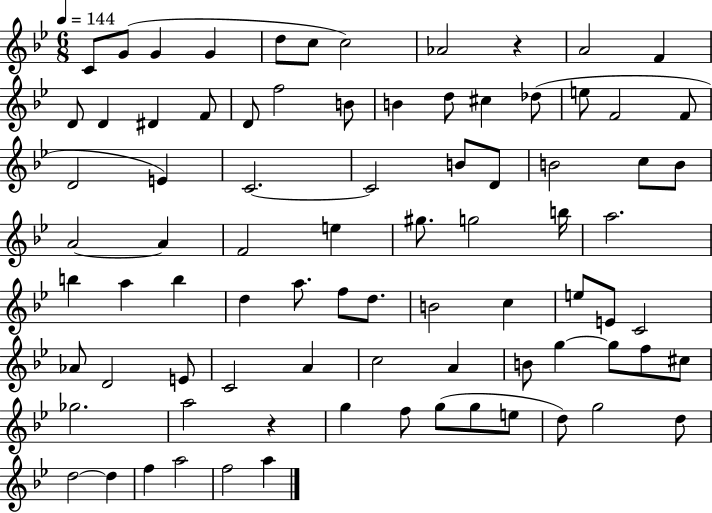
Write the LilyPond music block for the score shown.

{
  \clef treble
  \numericTimeSignature
  \time 6/8
  \key bes \major
  \tempo 4 = 144
  c'8 g'8( g'4 g'4 | d''8 c''8 c''2) | aes'2 r4 | a'2 f'4 | \break d'8 d'4 dis'4 f'8 | d'8 f''2 b'8 | b'4 d''8 cis''4 des''8( | e''8 f'2 f'8 | \break d'2 e'4) | c'2.~ | c'2 b'8 d'8 | b'2 c''8 b'8 | \break a'2~ a'4 | f'2 e''4 | gis''8. g''2 b''16 | a''2. | \break b''4 a''4 b''4 | d''4 a''8. f''8 d''8. | b'2 c''4 | e''8 e'8 c'2 | \break aes'8 d'2 e'8 | c'2 a'4 | c''2 a'4 | b'8 g''4~ g''8 f''8 cis''8 | \break ges''2. | a''2 r4 | g''4 f''8 g''8( g''8 e''8 | d''8) g''2 d''8 | \break d''2~ d''4 | f''4 a''2 | f''2 a''4 | \bar "|."
}